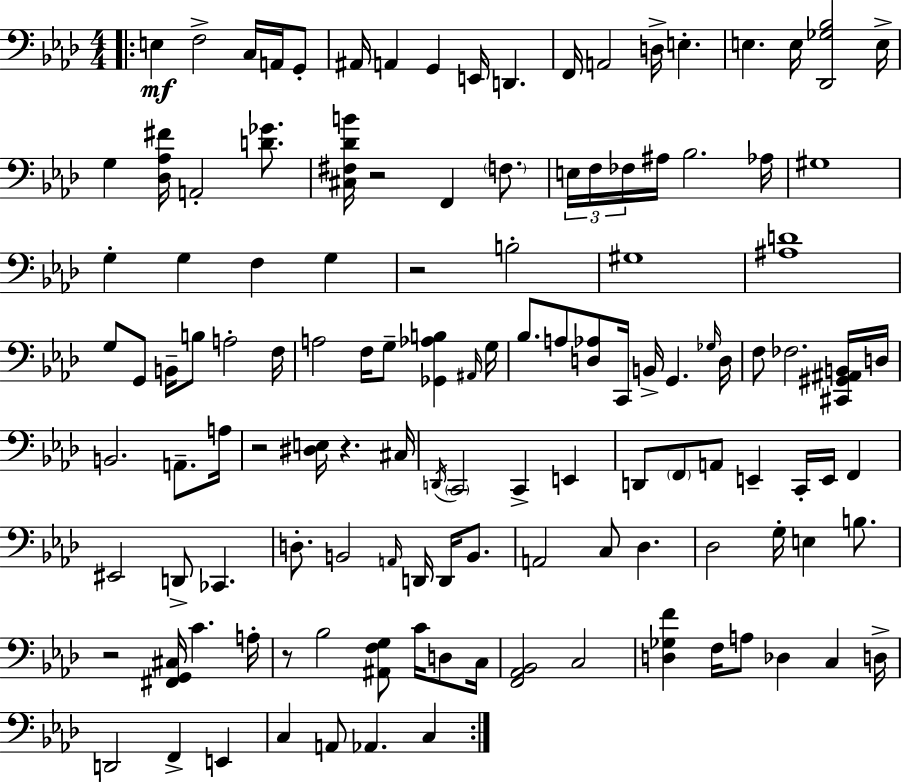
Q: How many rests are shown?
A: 6